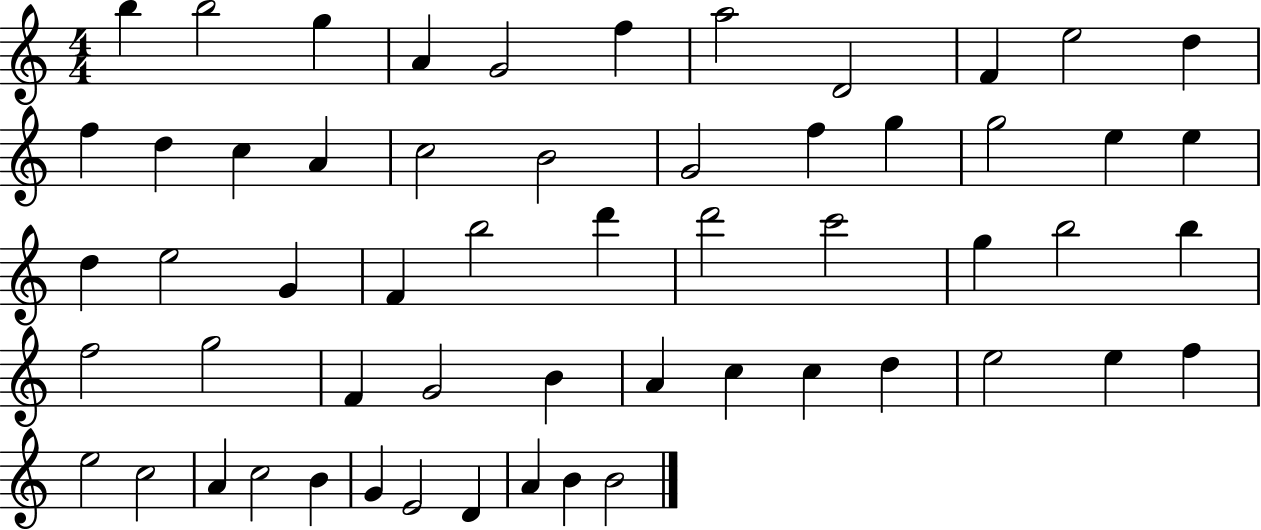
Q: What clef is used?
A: treble